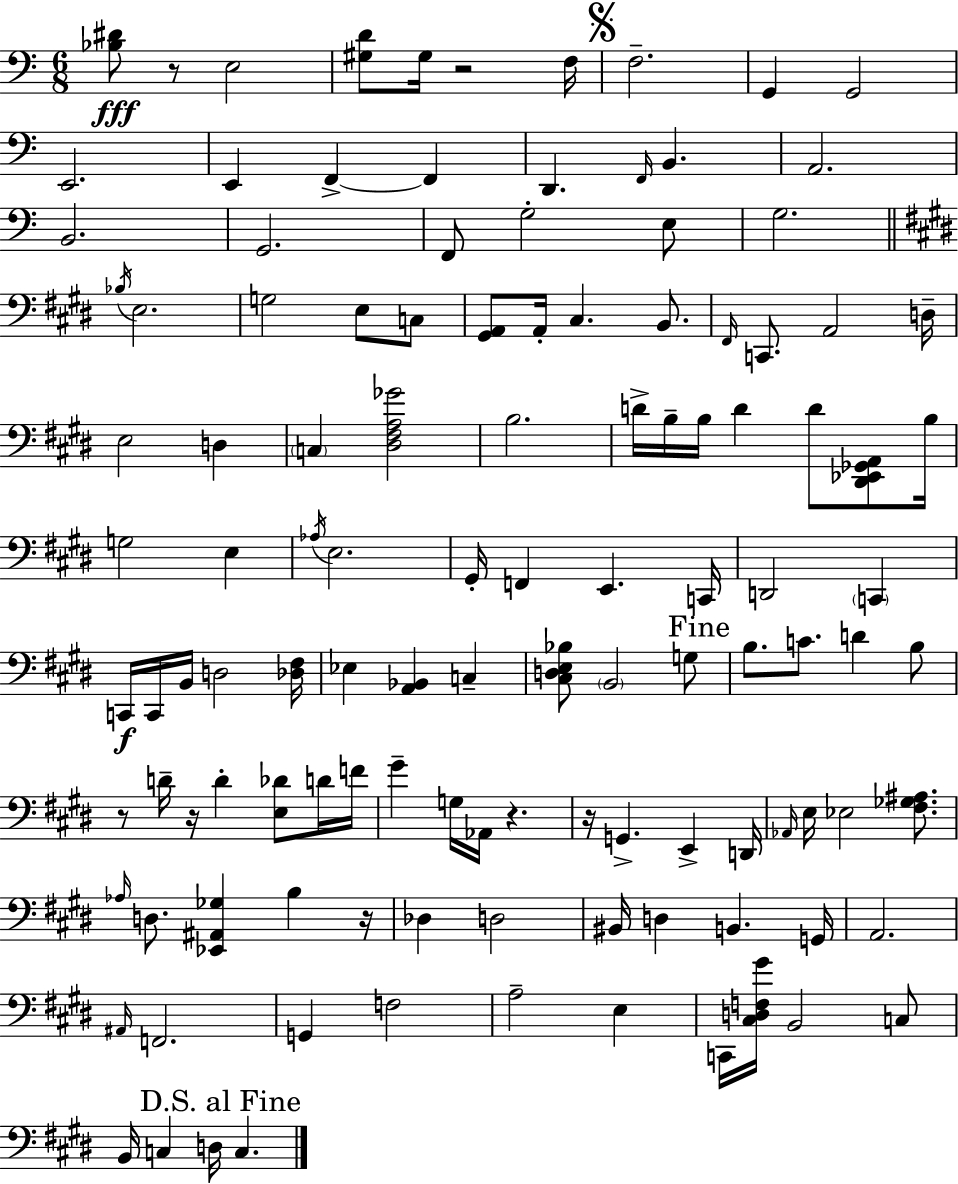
[Bb3,D#4]/e R/e E3/h [G#3,D4]/e G#3/s R/h F3/s F3/h. G2/q G2/h E2/h. E2/q F2/q F2/q D2/q. {F2/s} B2/q. A2/h. B2/h. G2/h. F2/e G3/h E3/e G3/h. {Bb3/s} E3/h. G3/h E3/e C3/e [G#2,A2]/e A2/s C#3/q. B2/e. {F#2/s} C2/e. A2/h D3/s E3/h D3/q C3/q [D#3,F#3,A3,Gb4]/h B3/h. D4/s B3/s B3/s D4/q D4/e [D#2,Eb2,Gb2,A2]/e B3/s G3/h E3/q {Ab3/s} E3/h. G#2/s F2/q E2/q. C2/s D2/h C2/q C2/s C2/s B2/s D3/h [Db3,F#3]/s Eb3/q [A2,Bb2]/q C3/q [C#3,D3,E3,Bb3]/e B2/h G3/e B3/e. C4/e. D4/q B3/e R/e D4/s R/s D4/q [E3,Db4]/e D4/s F4/s G#4/q G3/s Ab2/s R/q. R/s G2/q. E2/q D2/s {Ab2/s} E3/s Eb3/h [F#3,Gb3,A#3]/e. {Ab3/s} D3/e. [Eb2,A#2,Gb3]/q B3/q R/s Db3/q D3/h B#2/s D3/q B2/q. G2/s A2/h. {A#2/s} F2/h. G2/q F3/h A3/h E3/q C2/s [C#3,D3,F3,G#4]/s B2/h C3/e B2/s C3/q D3/s C3/q.